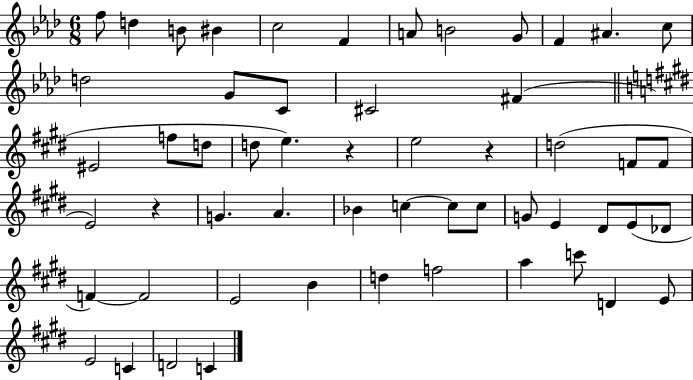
F5/e D5/q B4/e B#4/q C5/h F4/q A4/e B4/h G4/e F4/q A#4/q. C5/e D5/h G4/e C4/e C#4/h F#4/q E#4/h F5/e D5/e D5/e E5/q. R/q E5/h R/q D5/h F4/e F4/e E4/h R/q G4/q. A4/q. Bb4/q C5/q C5/e C5/e G4/e E4/q D#4/e E4/e Db4/e F4/q F4/h E4/h B4/q D5/q F5/h A5/q C6/e D4/q E4/e E4/h C4/q D4/h C4/q